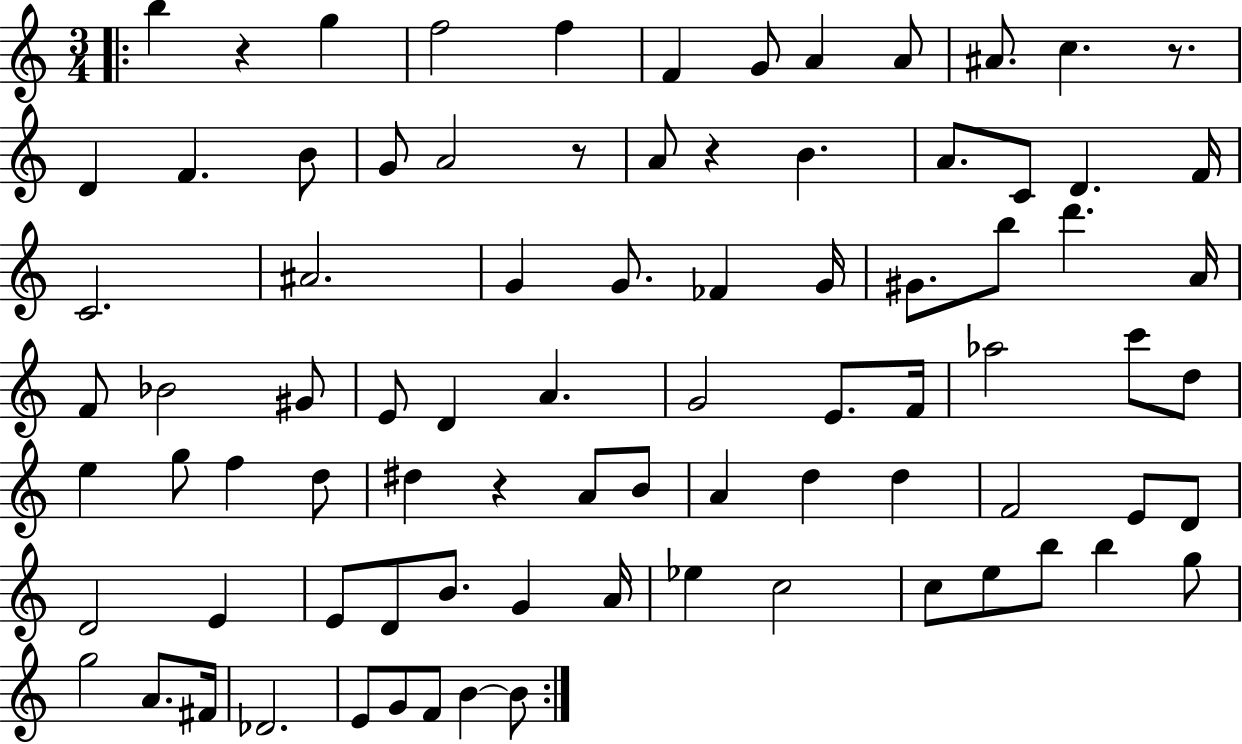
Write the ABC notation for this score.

X:1
T:
M:3/4
L:1/8
K:C
|: b2 z2 g2 | f4 f2 | F2 G A2 A | ^A3/2 c3 z3/2 |
D2 F3 B | G A4 z | A z2 B3 | A3/2 C D3 F/2 |
C6 | ^A6 | G2 G3/2 _F2 G/2 | ^G3/2 b d'3 A/2 |
F _B4 ^G | E D2 A3 | G4 E3/2 F/2 | _a4 c' d |
e2 g f2 d | ^d2 z2 A B | A2 d2 d2 | F4 E D |
D4 E2 | E D B3/2 G2 A/2 | _e2 c4 | c e b b2 g |
g4 A3/2 ^F/2 | _D6 | E G F B2- B :|